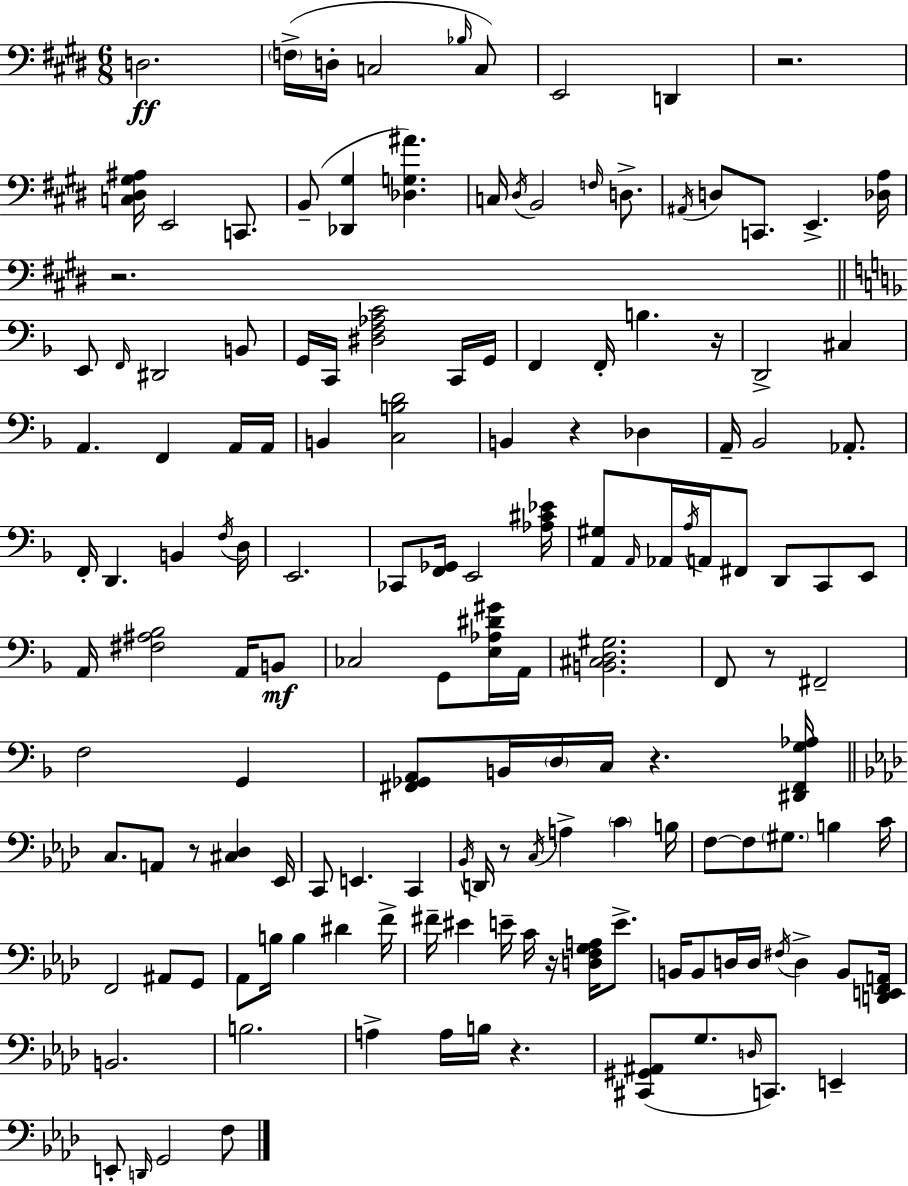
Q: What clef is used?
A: bass